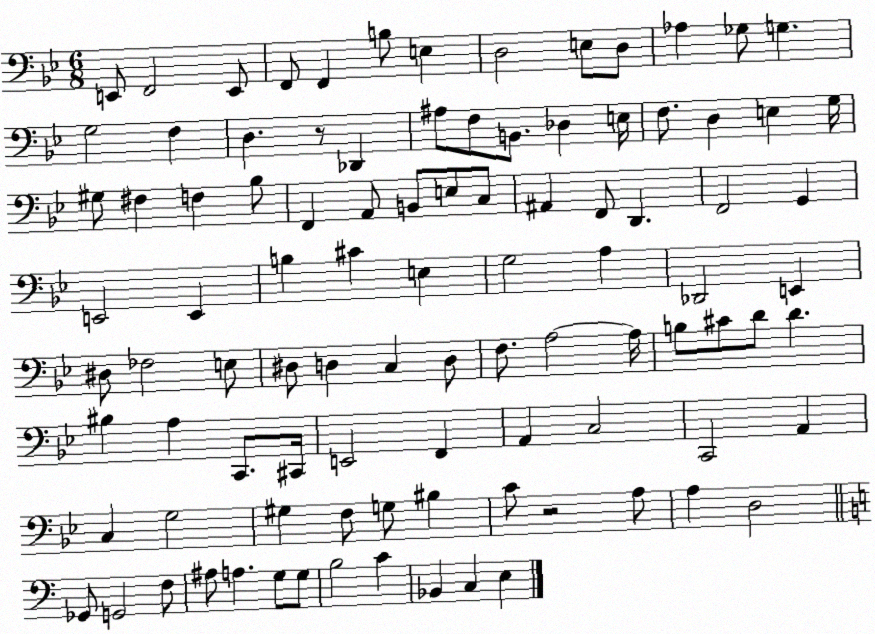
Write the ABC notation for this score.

X:1
T:
M:6/8
L:1/8
K:Bb clef=bass
=E,, F,,4 =E,, | F,, F,,2 =B, =E,2 | D,4 =E, D, | _A,2 _G, =G,3 |
G,4 F,2 | D,3 z _D,,2 | ^A, F, =B,,3/2 _D,2 =E,/2 | F,3/2 D,2 =E,2 G,/2 |
^G, ^F,2 =F,2 B, | F,,2 A,, =B,, =E, C, | ^A,,2 F,, D,,3 | F,,4 G,,2 |
=E,,4 =E,,2 | =B,2 ^C2 =E,2 | G,4 A,2 | _D,,4 =E,,2 |
^D, _F,4 =E, | ^D, =D,2 C,2 =D, | F,3/2 A,4- A,/2 | =B, ^C D D3 |
^B,2 A,2 C,,3/2 ^C,,/2 | =E,,4 F,,2 | A,,2 C,4 | C,,4 A,,2 |
C,2 G,4 | ^G,2 F, =G, ^B,2 | C z4 A, | A,2 D,4 ||
K:C clef=bass
_G,, =G,,4 F, | ^A, =A,3 G, G, | B,4 C2 | _B,,2 C,2 E,2 |]